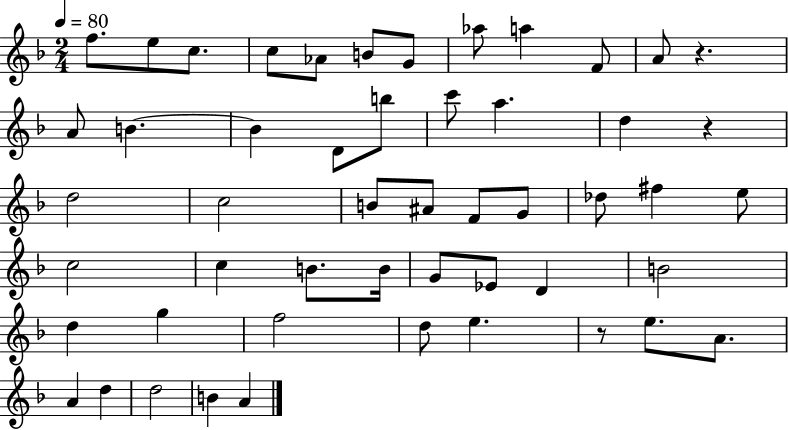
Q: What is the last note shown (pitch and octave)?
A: A4